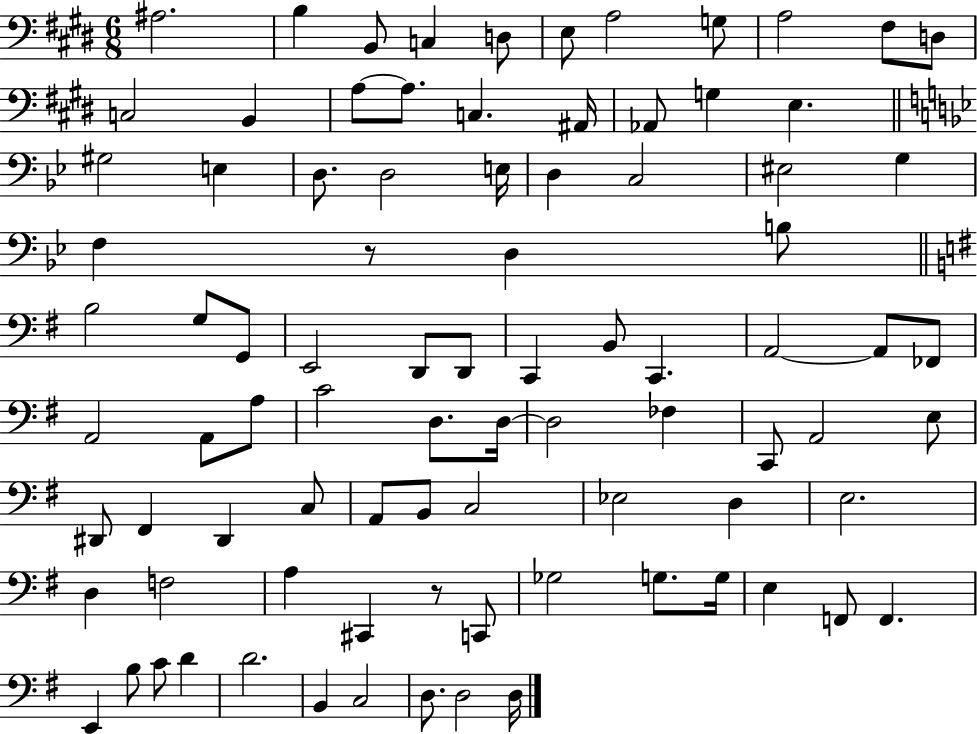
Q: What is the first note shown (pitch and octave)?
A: A#3